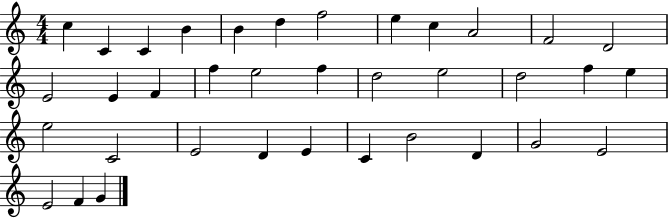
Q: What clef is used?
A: treble